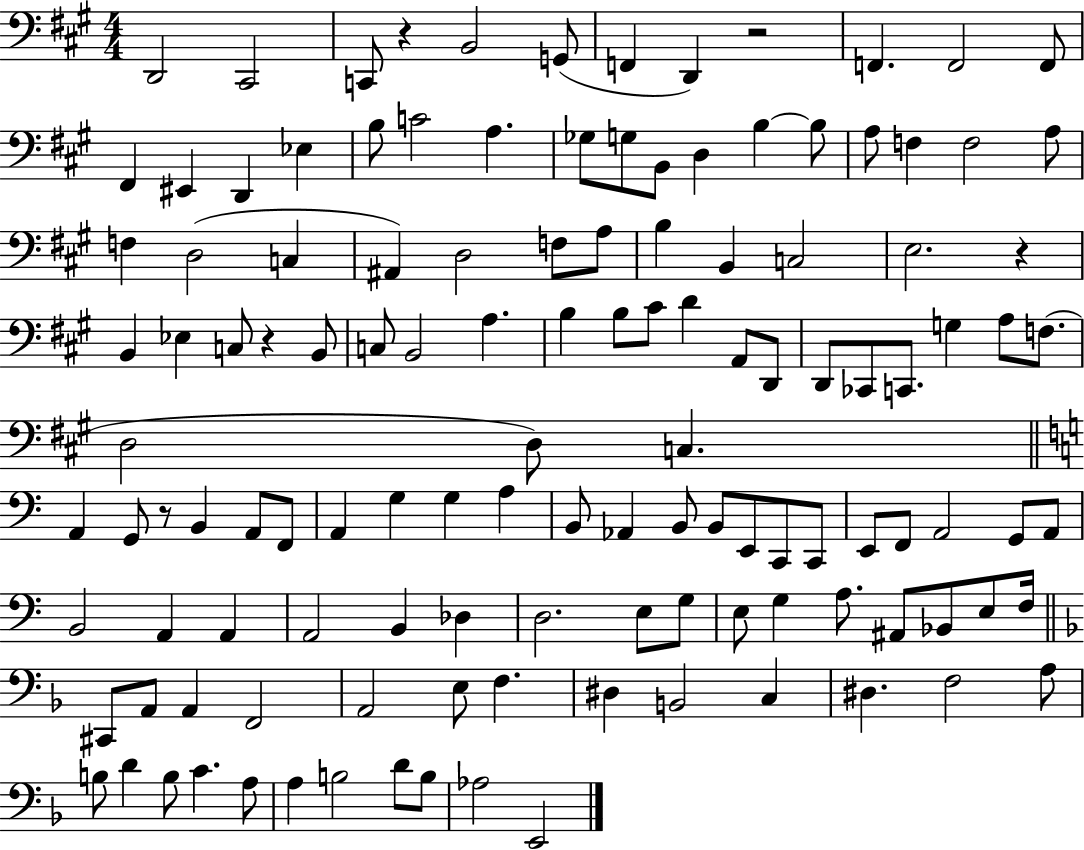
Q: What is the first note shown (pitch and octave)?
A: D2